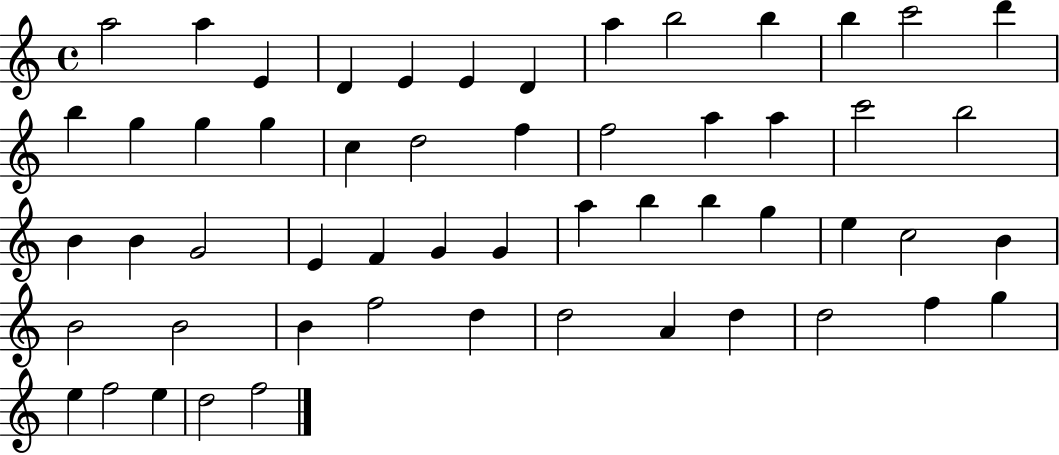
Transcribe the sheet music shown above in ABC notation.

X:1
T:
M:C
L:1/8
K:C
a4 a2 E2 | D2 E2 E2 D2 | a2 b4 b2 | b2 c'4 d'2 |
b2 g2 g2 g2 | c2 d4 f2 | f4 a2 a2 | c'4 b4 |
B2 B2 G4 | E2 F2 G2 G2 | a2 b2 b2 g2 | e2 c4 B2 |
B4 B4 | B2 f4 d2 | d4 A2 d2 | d4 f2 g2 |
e2 f4 e2 | d4 f4 |]